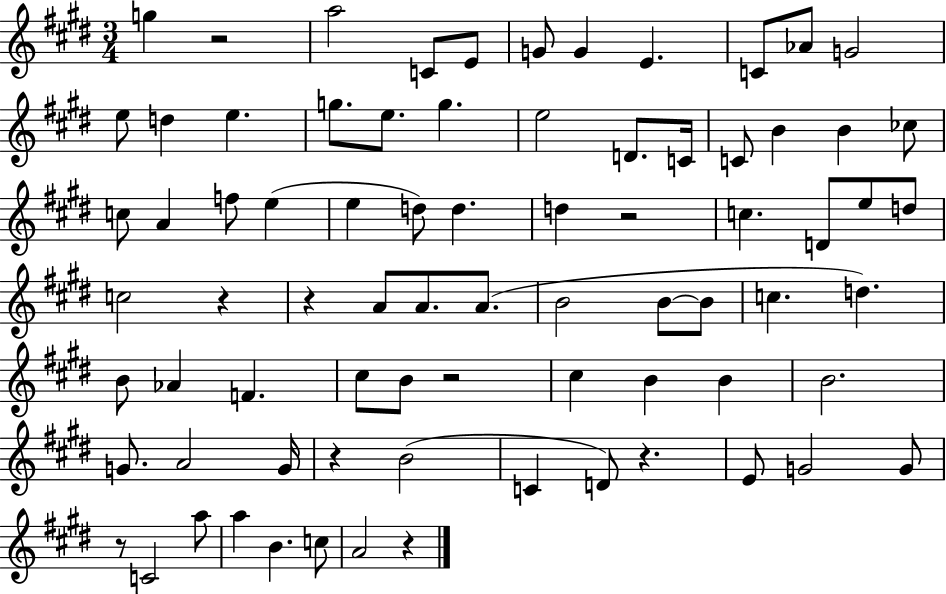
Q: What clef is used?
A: treble